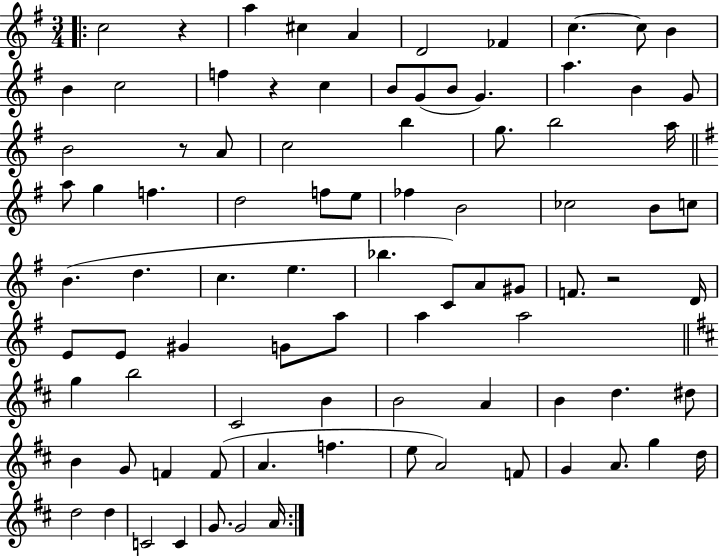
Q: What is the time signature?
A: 3/4